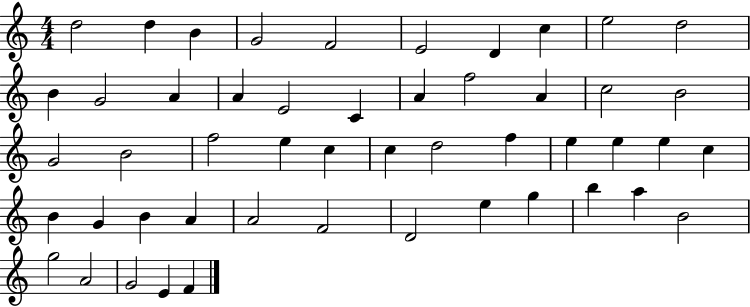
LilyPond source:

{
  \clef treble
  \numericTimeSignature
  \time 4/4
  \key c \major
  d''2 d''4 b'4 | g'2 f'2 | e'2 d'4 c''4 | e''2 d''2 | \break b'4 g'2 a'4 | a'4 e'2 c'4 | a'4 f''2 a'4 | c''2 b'2 | \break g'2 b'2 | f''2 e''4 c''4 | c''4 d''2 f''4 | e''4 e''4 e''4 c''4 | \break b'4 g'4 b'4 a'4 | a'2 f'2 | d'2 e''4 g''4 | b''4 a''4 b'2 | \break g''2 a'2 | g'2 e'4 f'4 | \bar "|."
}